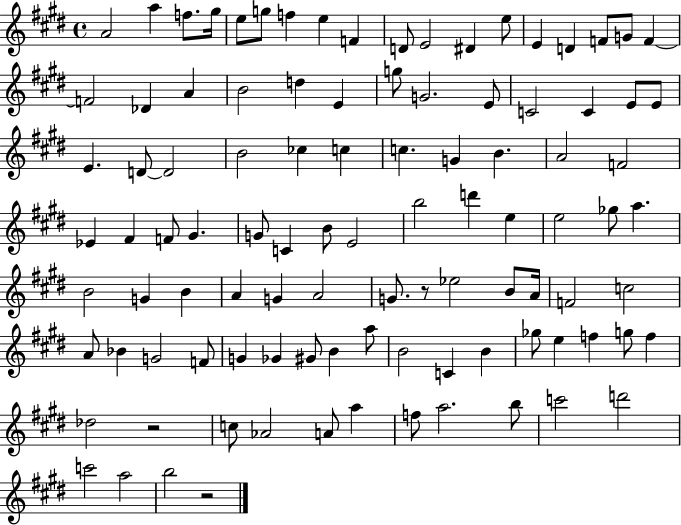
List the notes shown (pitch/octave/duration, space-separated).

A4/h A5/q F5/e. G#5/s E5/e G5/e F5/q E5/q F4/q D4/e E4/h D#4/q E5/e E4/q D4/q F4/e G4/e F4/q F4/h Db4/q A4/q B4/h D5/q E4/q G5/e G4/h. E4/e C4/h C4/q E4/e E4/e E4/q. D4/e D4/h B4/h Cb5/q C5/q C5/q. G4/q B4/q. A4/h F4/h Eb4/q F#4/q F4/e G#4/q. G4/e C4/q B4/e E4/h B5/h D6/q E5/q E5/h Gb5/e A5/q. B4/h G4/q B4/q A4/q G4/q A4/h G4/e. R/e Eb5/h B4/e A4/s F4/h C5/h A4/e Bb4/q G4/h F4/e G4/q Gb4/q G#4/e B4/q A5/e B4/h C4/q B4/q Gb5/e E5/q F5/q G5/e F5/q Db5/h R/h C5/e Ab4/h A4/e A5/q F5/e A5/h. B5/e C6/h D6/h C6/h A5/h B5/h R/h